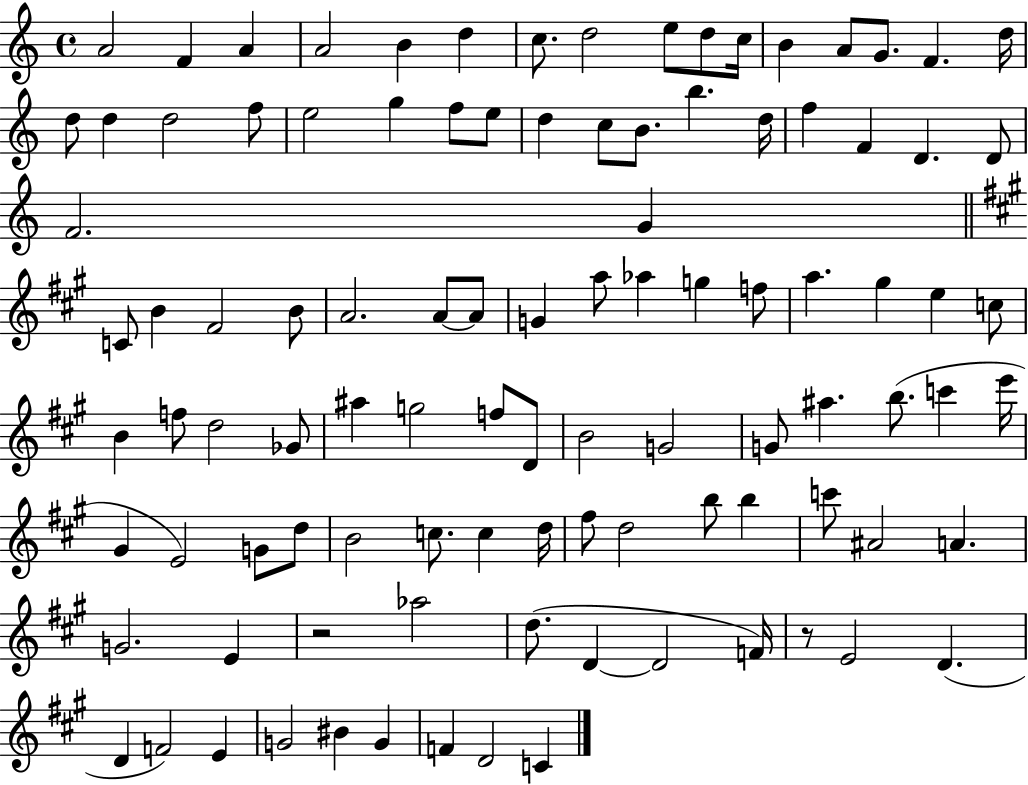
A4/h F4/q A4/q A4/h B4/q D5/q C5/e. D5/h E5/e D5/e C5/s B4/q A4/e G4/e. F4/q. D5/s D5/e D5/q D5/h F5/e E5/h G5/q F5/e E5/e D5/q C5/e B4/e. B5/q. D5/s F5/q F4/q D4/q. D4/e F4/h. G4/q C4/e B4/q F#4/h B4/e A4/h. A4/e A4/e G4/q A5/e Ab5/q G5/q F5/e A5/q. G#5/q E5/q C5/e B4/q F5/e D5/h Gb4/e A#5/q G5/h F5/e D4/e B4/h G4/h G4/e A#5/q. B5/e. C6/q E6/s G#4/q E4/h G4/e D5/e B4/h C5/e. C5/q D5/s F#5/e D5/h B5/e B5/q C6/e A#4/h A4/q. G4/h. E4/q R/h Ab5/h D5/e. D4/q D4/h F4/s R/e E4/h D4/q. D4/q F4/h E4/q G4/h B#4/q G4/q F4/q D4/h C4/q